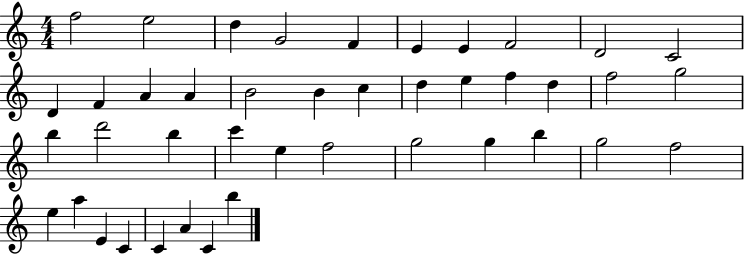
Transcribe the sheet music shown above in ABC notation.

X:1
T:
M:4/4
L:1/8
K:C
f4 e4 | d2 G4 F2 | E2 E2 F4 | D4 C4 |
D2 F2 A2 A2 | B4 B2 c2 | d2 e2 f2 d2 | f4 g4 |
b2 d'4 b2 | c'2 e2 f4 | g4 g2 b2 | g4 f4 |
e2 a2 E2 C2 | C2 A2 C2 b2 |]